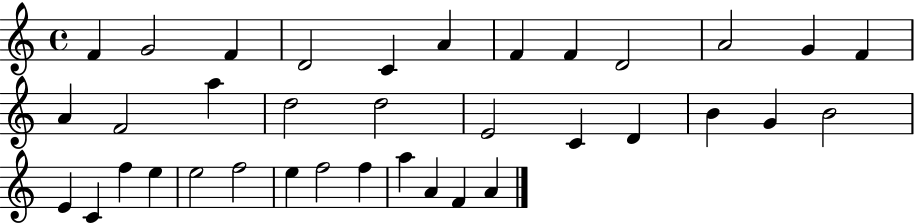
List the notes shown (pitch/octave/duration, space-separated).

F4/q G4/h F4/q D4/h C4/q A4/q F4/q F4/q D4/h A4/h G4/q F4/q A4/q F4/h A5/q D5/h D5/h E4/h C4/q D4/q B4/q G4/q B4/h E4/q C4/q F5/q E5/q E5/h F5/h E5/q F5/h F5/q A5/q A4/q F4/q A4/q